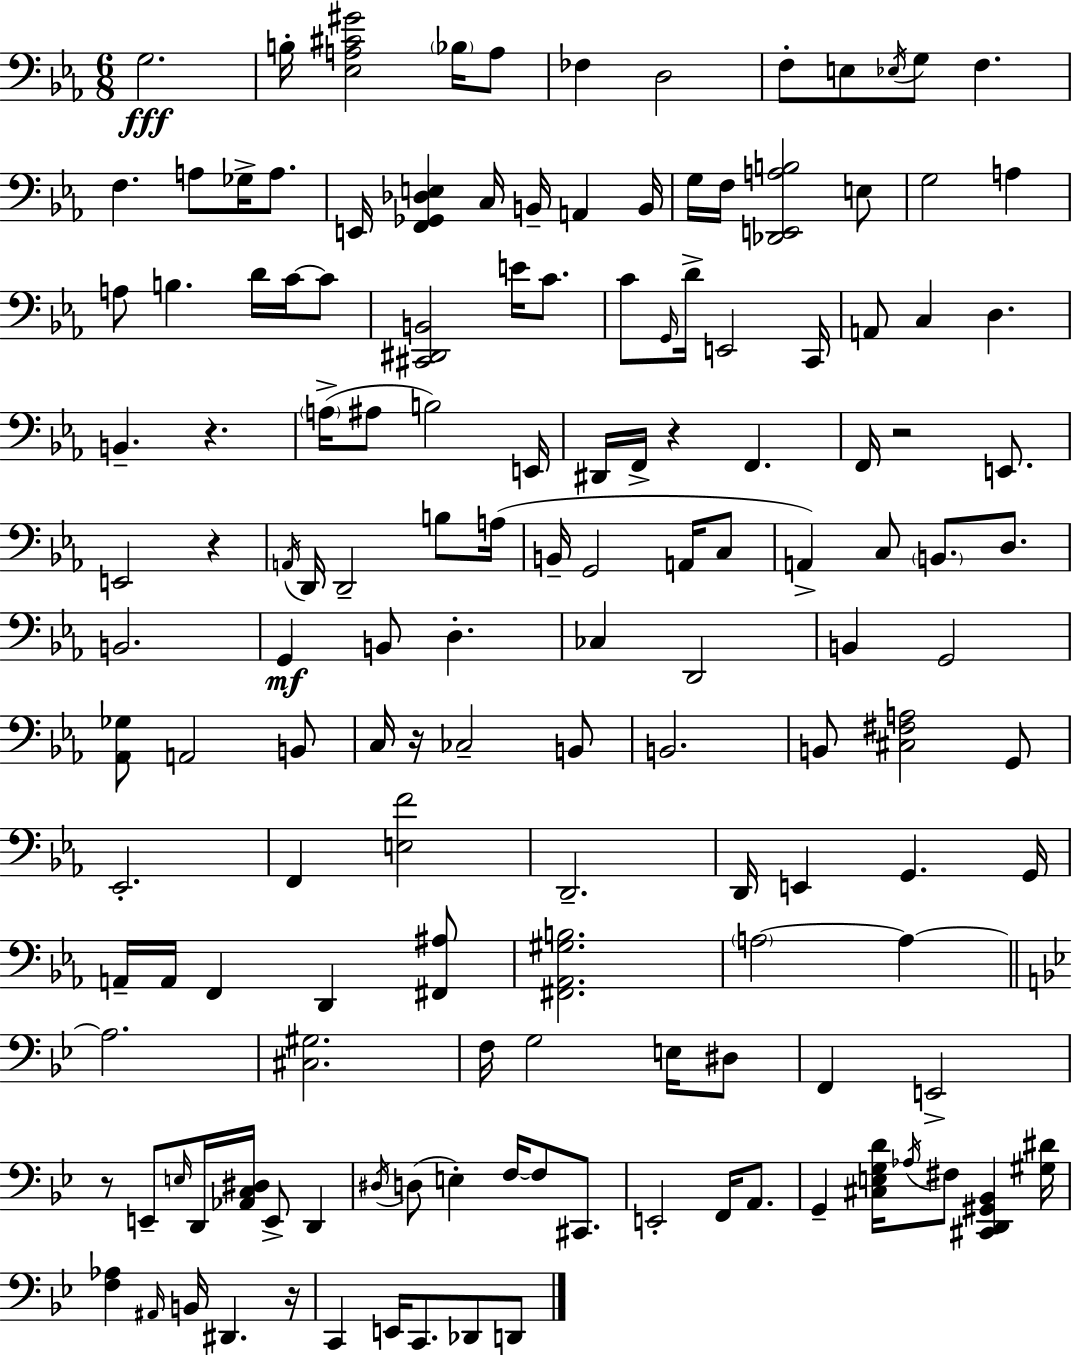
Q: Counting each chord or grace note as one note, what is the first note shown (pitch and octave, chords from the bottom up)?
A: G3